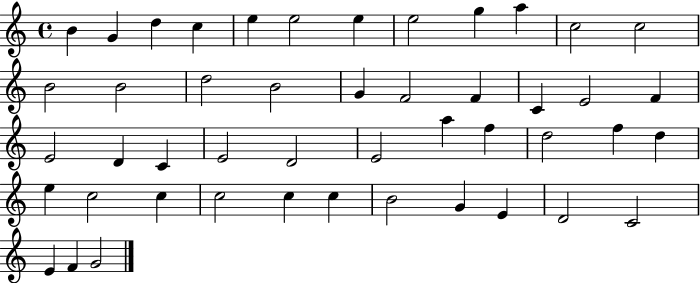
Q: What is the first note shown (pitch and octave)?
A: B4